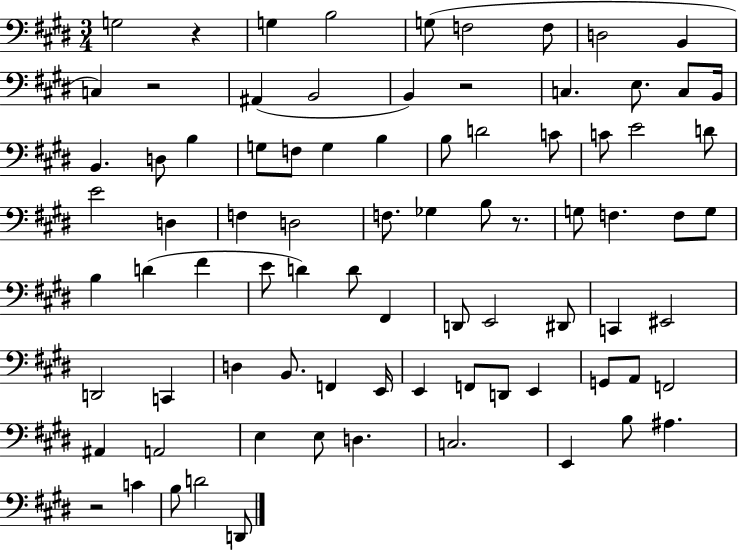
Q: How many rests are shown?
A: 5